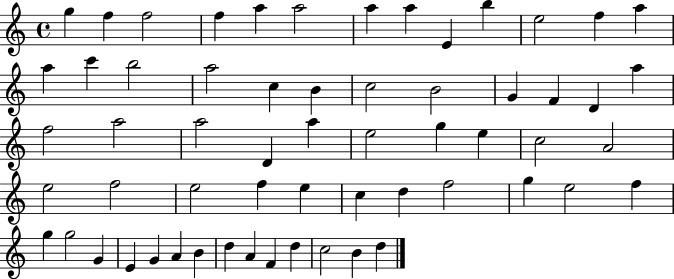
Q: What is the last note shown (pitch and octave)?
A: D5